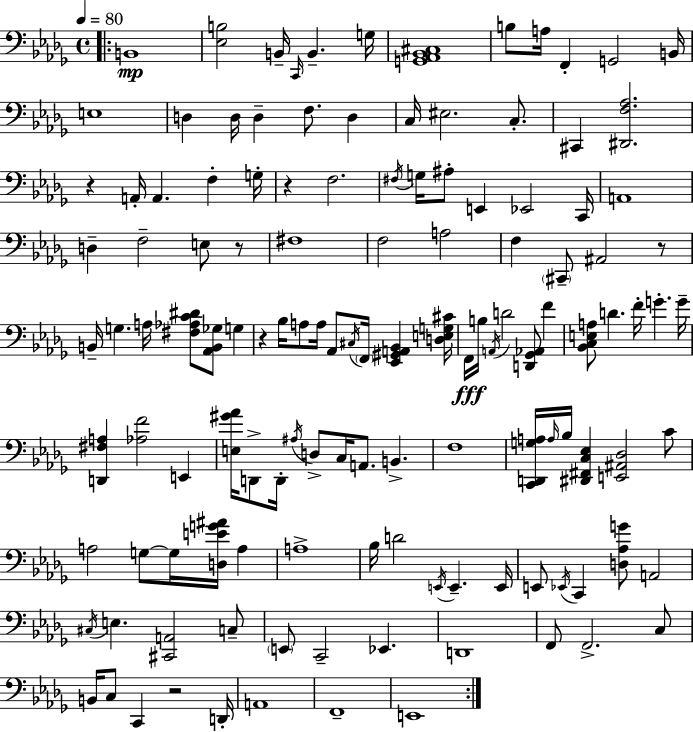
{
  \clef bass
  \time 4/4
  \defaultTimeSignature
  \key bes \minor
  \tempo 4 = 80
  \repeat volta 2 { \bar ".|:" b,1\mp | <ees b>2 b,16-- \grace { c,16 } b,4.-- g16 | <g, aes, bes, cis>1 | b8 a16 f,4-. g,2 b,16 | \break e1 | d4 d16 d4-- f8. d4 | c16 eis2. c8.-. | cis,4 <dis, f aes>2. | \break r4 a,16-. a,4. f4-. g16-. | r4 f2. | \acciaccatura { fis16 } g16 ais8-. e,4 ees,2 c,16 | a,1 | \break d4-- f2-- e8 r8 | fis1 | f2 a2 | f4 \parenthesize cis,8-- ais,2 r8 | \break b,16-- g4. a16 <fis aes c' dis'>8 <aes, b, ges>8 g4 | r4 bes16 a8 a16 aes,8 \acciaccatura { cis16 } \parenthesize f,16 <ees, gis, a, bes,>4 <d e g cis'>16 | f,16\fff b16 \acciaccatura { a,16 } d'2 <d, ges, aes,>8 f'4 | <bes, c e a>8 d'4. f'16-. g'4.-. g'16-- | \break <d, fis a>4 <aes f'>2 e,4 | <e gis' aes'>16 d,8-> d,16-. \acciaccatura { ais16 } d8-> c16 a,8. b,4.-> | f1 | <c, d, g a>16 \grace { a16 } bes16 <dis, fis, c ees>4 <e, ais, des>2 c'8 | \break a2 g8~ g16 <d e' g' ais'>16 a4 | a1-> | bes16 d'2 \acciaccatura { e,16 } e,4.-- e,16 | e,8 \acciaccatura { ees,16 } c,4 <d aes g'>8 a,2 | \break \acciaccatura { cis16 } e4. <cis, a,>2 c8-- | \parenthesize e,8 c,2-- ees,4. | d,1 | f,8 f,2.-> c8 | \break b,16 c8 c,4 r2 d,16-. | a,1 | f,1-- | e,1 | \break }
}